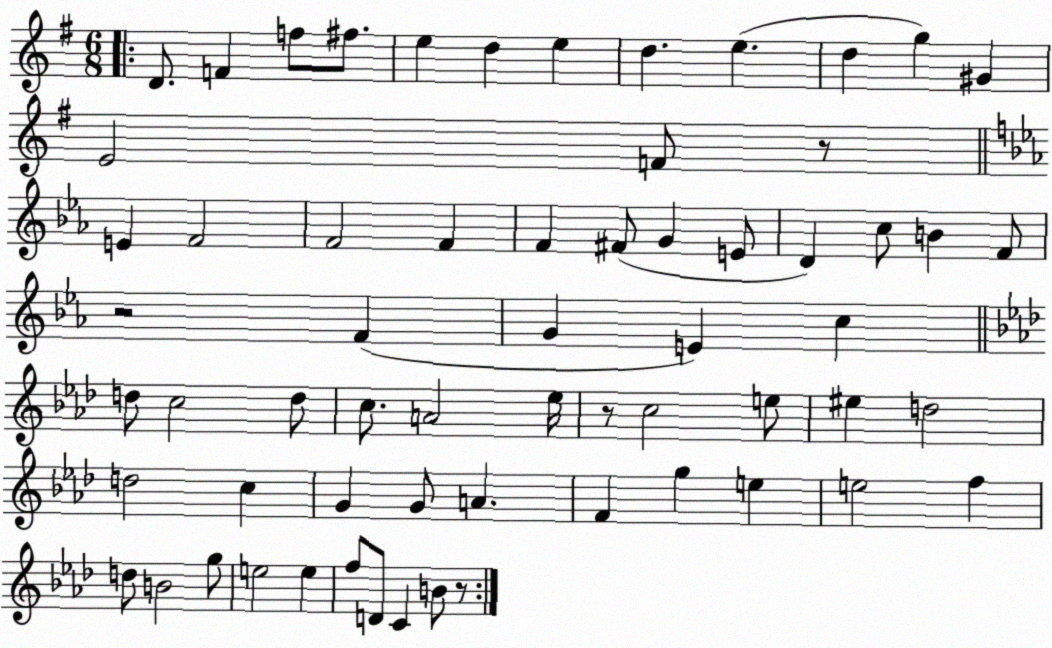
X:1
T:
M:6/8
L:1/8
K:G
|: D3/2 =F2 =f ^f3/2 | e2 d2 e2 | d3 (e3 | d2 g2) ^G2 |
E4 =F z ||
K:Eb
=E2 F4 | F4 F2 | F2 (^F G2 =E | D2) c =B2 F |
z4 (F2 | G2 =E2) c2 ||
K:Fm
=d c4 =d | c3/2 =A4 e/2 | z c4 =e | ^e2 =d4 |
=d4 c2 | G2 G =A3 | F2 g2 =e2 | =e4 f2 |
=d =B4 g | =e4 =e2 | f =D C2 =B z :|